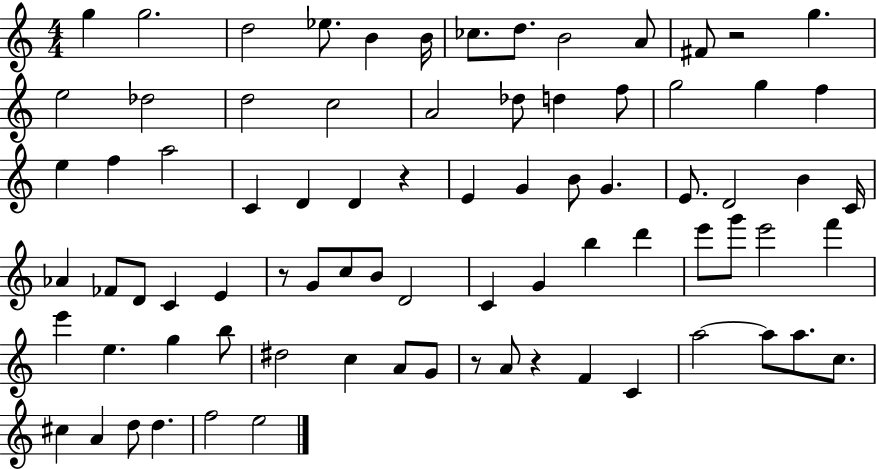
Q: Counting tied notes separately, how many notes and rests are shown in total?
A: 80